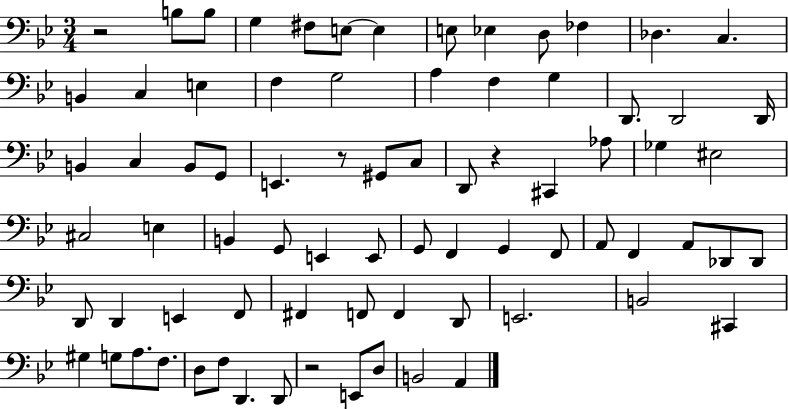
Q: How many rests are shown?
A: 4